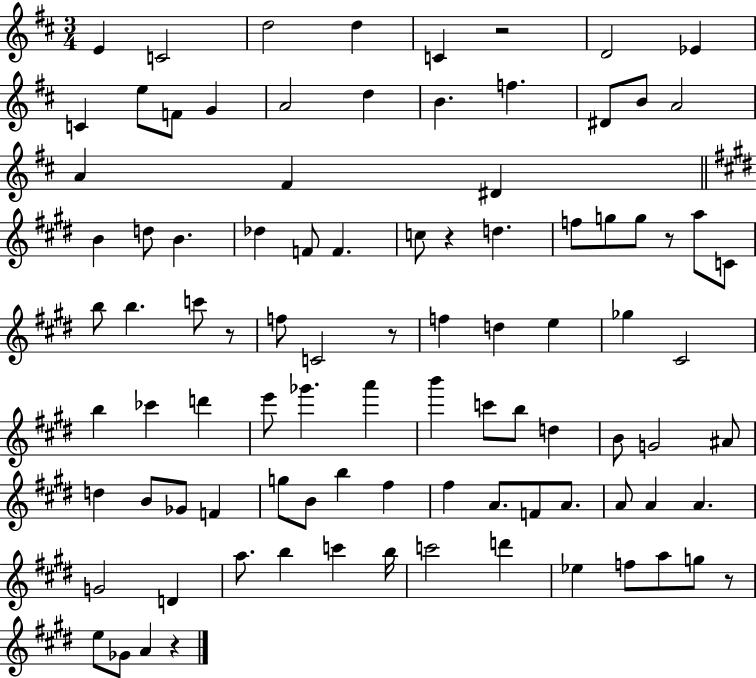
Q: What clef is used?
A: treble